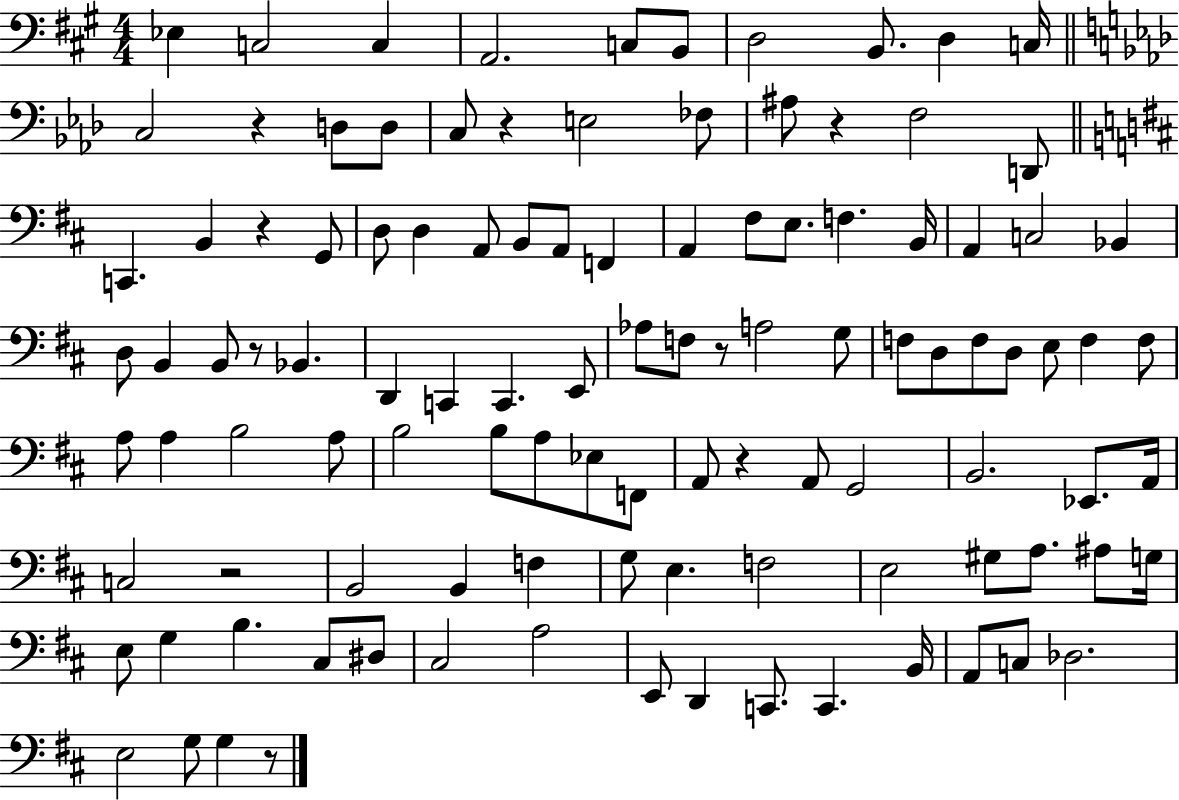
X:1
T:
M:4/4
L:1/8
K:A clef=bass
_E,2 =C,4 =C,2 | A,,6 =C, B,, | D,4 B,,3/2 D,2 =C,/2 ||
K:Fm clef=bass
C,4 z2 =D, =D, | C, z2 =E,4 _F, | ^A, z2 F,4 =D,, ||
K:D clef=bass
=C,,3 B,,2 z2 G,, | D, D,2 A,, B,, A,, =F,,2 | A,,2 F, E,3/2 =F,3 B,,/2 | A,,2 =C,4 _B,,2 |
D, B,,2 B,, z _B,,3 | D,,2 =C,,2 =C,,3 E,, | _A, =F, z =A,4 G, | =F, D, =F, D, E, =F,2 =F, |
A, A,2 B,4 A, | B,4 B, A, _E, =F,, | A,, z2 A,, G,,4 | B,,6 _E,,3/2 A,,/2 |
=C,4 z4 | B,,4 B,,2 =F,2 | G, E,3 =F,4 | E,4 ^G, A,3/2 ^A, =G,/2 |
E, G,2 B,3 C, ^D, | C,4 A,4 | E,, D,,2 =C,,3/2 =C,,3 B,,/2 | A,, =C, _D,6 |
E,4 G, G,2 z |]